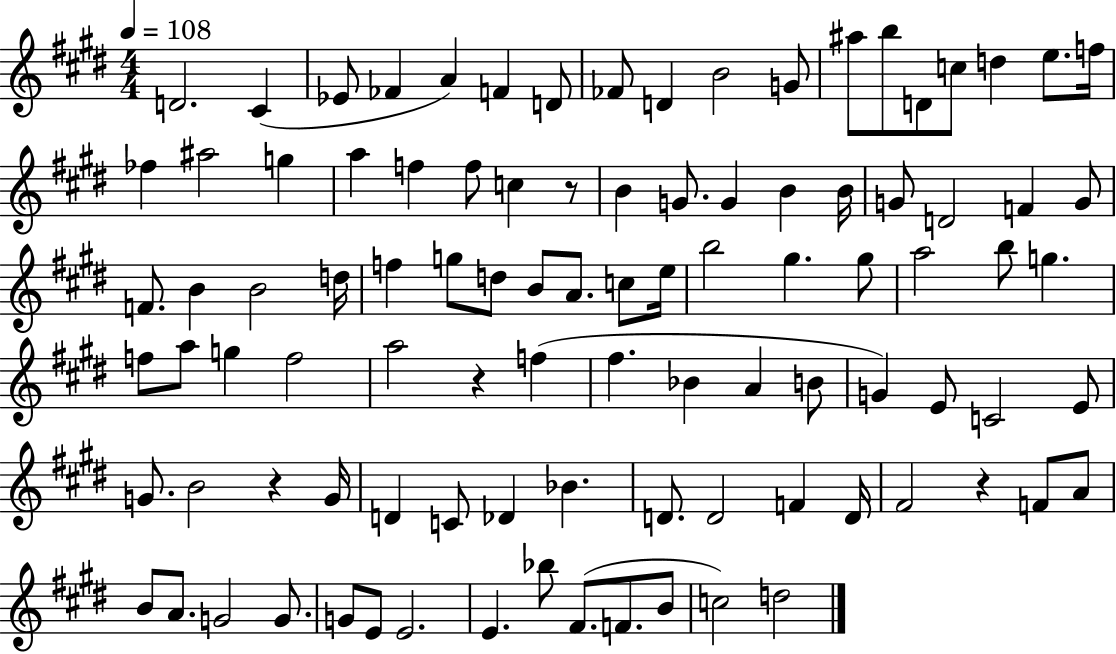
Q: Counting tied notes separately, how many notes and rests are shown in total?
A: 97